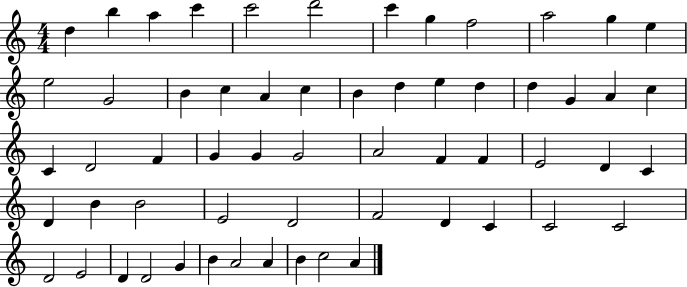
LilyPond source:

{
  \clef treble
  \numericTimeSignature
  \time 4/4
  \key c \major
  d''4 b''4 a''4 c'''4 | c'''2 d'''2 | c'''4 g''4 f''2 | a''2 g''4 e''4 | \break e''2 g'2 | b'4 c''4 a'4 c''4 | b'4 d''4 e''4 d''4 | d''4 g'4 a'4 c''4 | \break c'4 d'2 f'4 | g'4 g'4 g'2 | a'2 f'4 f'4 | e'2 d'4 c'4 | \break d'4 b'4 b'2 | e'2 d'2 | f'2 d'4 c'4 | c'2 c'2 | \break d'2 e'2 | d'4 d'2 g'4 | b'4 a'2 a'4 | b'4 c''2 a'4 | \break \bar "|."
}